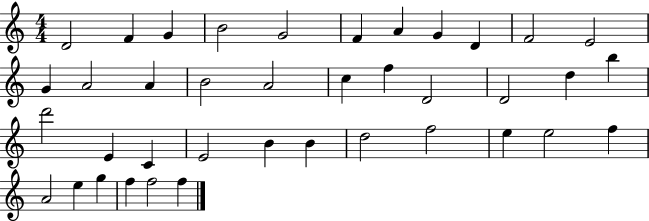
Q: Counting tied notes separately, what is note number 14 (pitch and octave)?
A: A4